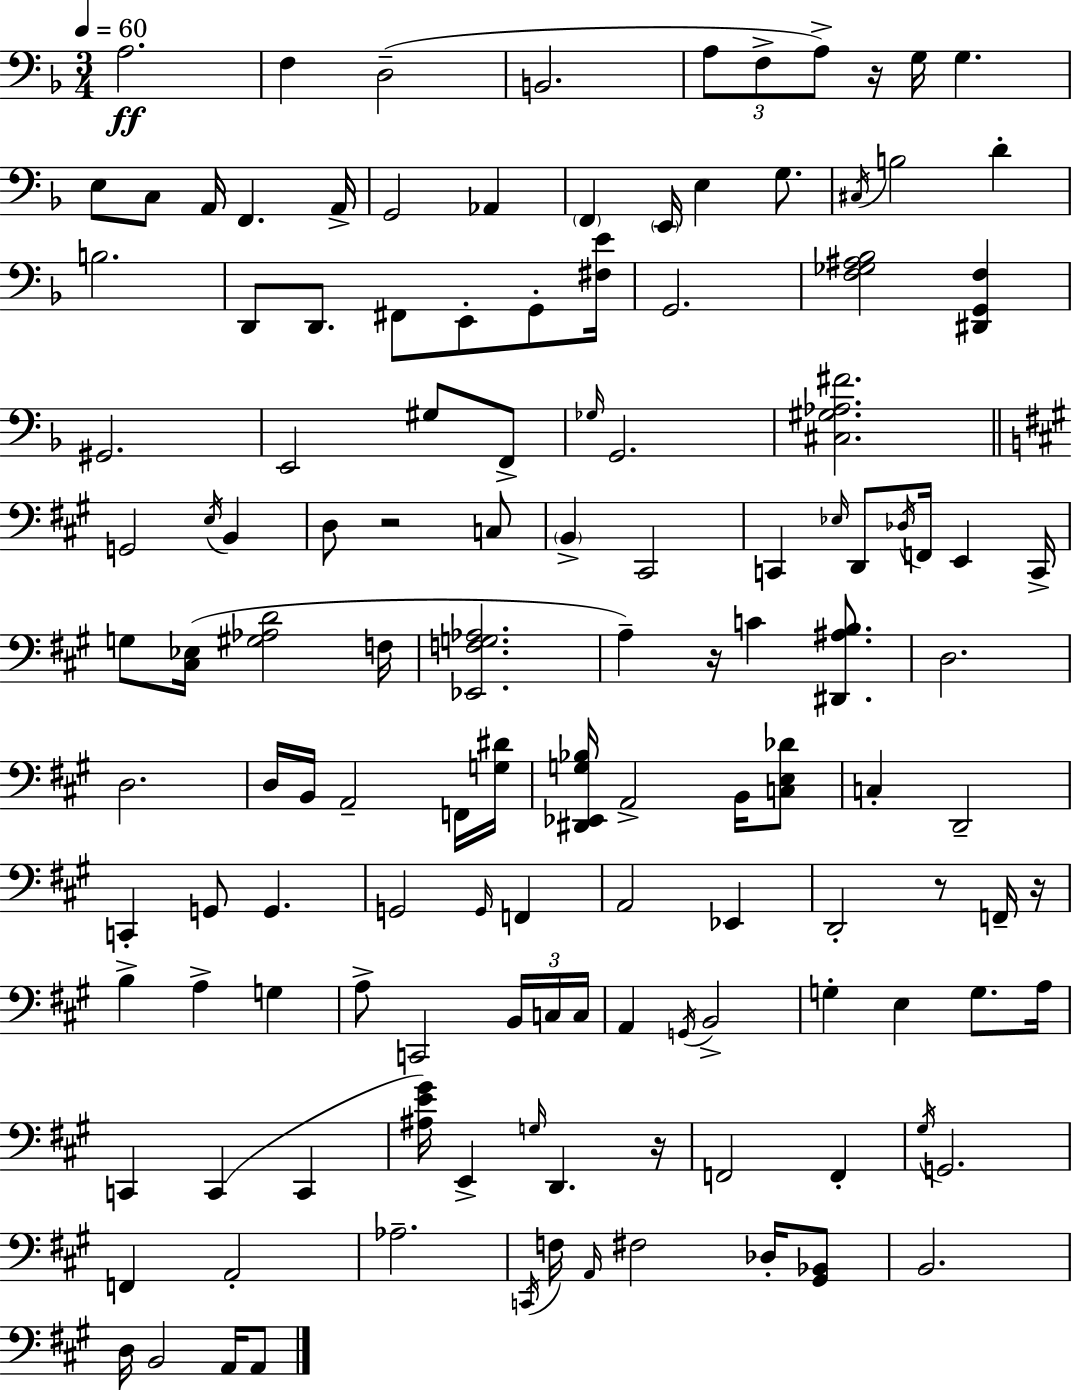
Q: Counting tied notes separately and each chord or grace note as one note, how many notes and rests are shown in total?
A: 131